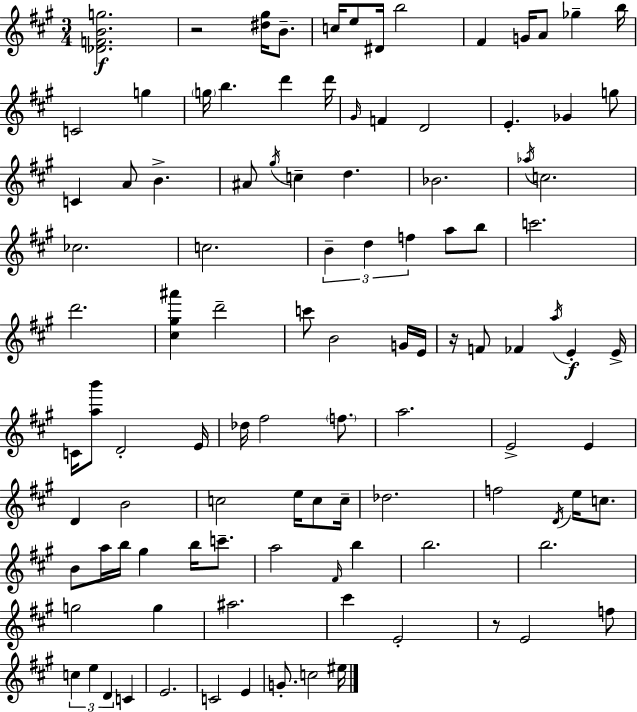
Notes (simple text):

[Db4,F4,B4,G5]/h. R/h [D#5,G#5]/s B4/e. C5/s E5/e D#4/s B5/h F#4/q G4/s A4/e Gb5/q B5/s C4/h G5/q G5/s B5/q. D6/q D6/s {G#4/s} F4/q D4/h E4/q. Gb4/q G5/e C4/q A4/e B4/q. A#4/e {G#5/s} C5/q D5/q. Bb4/h. {Ab5/s} C5/h. Cb5/h. C5/h. 3(B4/q D5/q F5/q) A5/e B5/e C6/h. D6/h. [C#5,G#5,A#6]/q D6/h C6/e B4/h G4/s E4/s R/s F4/e Fb4/q {A5/s} E4/q E4/s C4/s [A5,B6]/e D4/h E4/s Db5/s F#5/h F5/e. A5/h. E4/h E4/q D4/q B4/h C5/h E5/s C5/e C5/s Db5/h. F5/h {D4/s} E5/s C5/e. B4/e A5/s B5/s G#5/q B5/s C6/e. A5/h {F#4/s} B5/q B5/h. B5/h. G5/h G5/q A#5/h. C#6/q E4/h R/e E4/h F5/e 3(C5/q E5/q D4/q) C4/q E4/h. C4/h E4/q G4/e. C5/h E#5/s